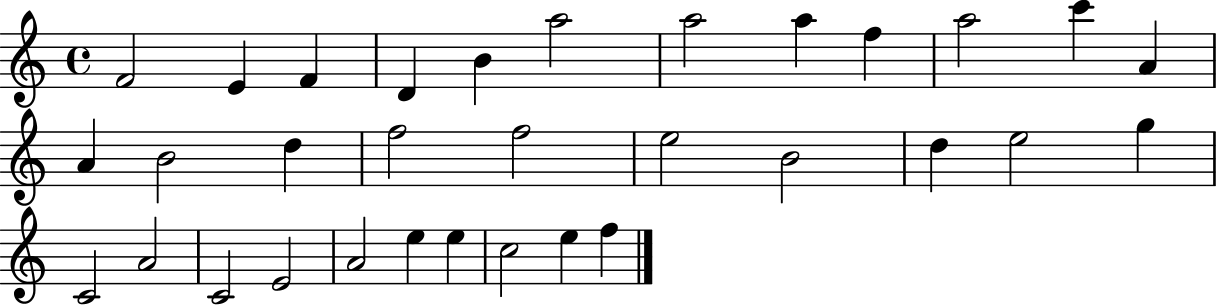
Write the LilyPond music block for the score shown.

{
  \clef treble
  \time 4/4
  \defaultTimeSignature
  \key c \major
  f'2 e'4 f'4 | d'4 b'4 a''2 | a''2 a''4 f''4 | a''2 c'''4 a'4 | \break a'4 b'2 d''4 | f''2 f''2 | e''2 b'2 | d''4 e''2 g''4 | \break c'2 a'2 | c'2 e'2 | a'2 e''4 e''4 | c''2 e''4 f''4 | \break \bar "|."
}